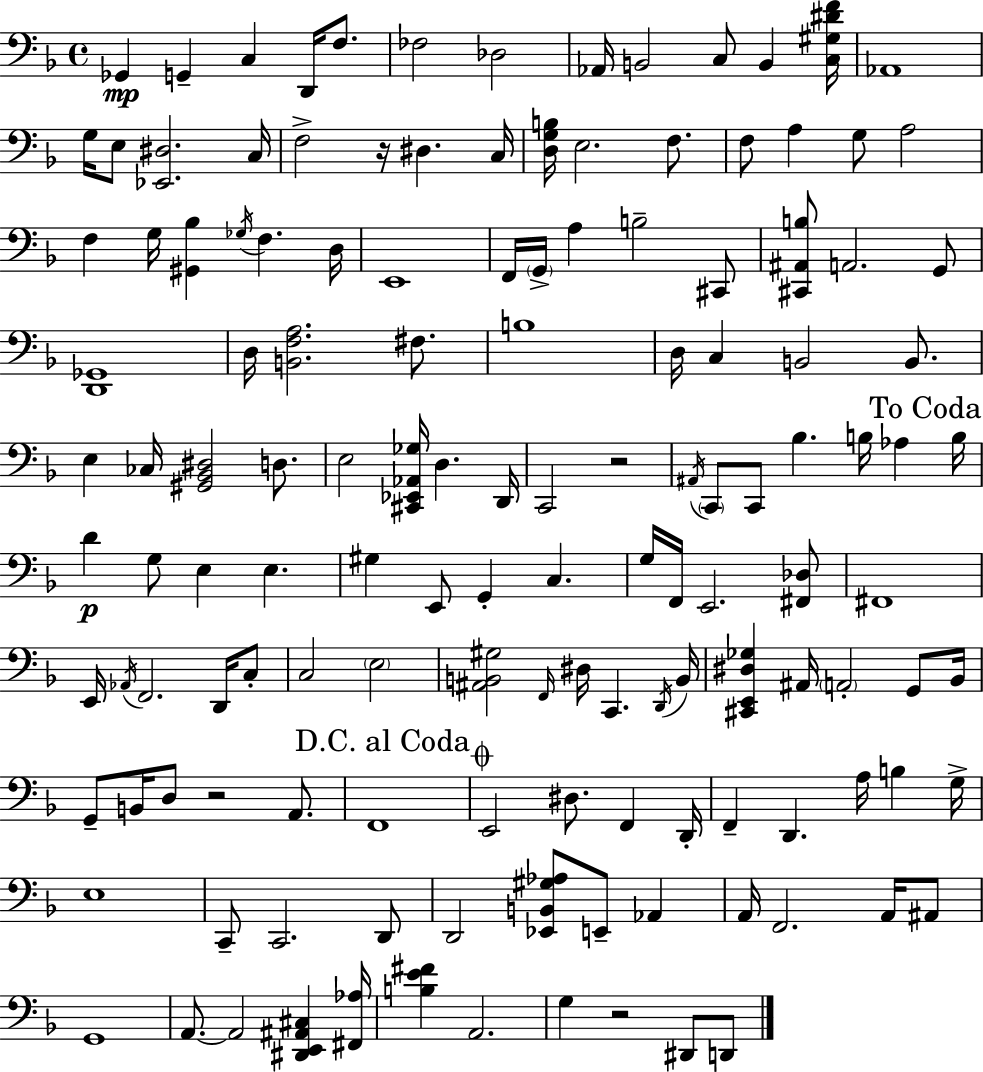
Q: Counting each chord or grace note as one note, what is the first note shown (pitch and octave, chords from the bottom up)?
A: Gb2